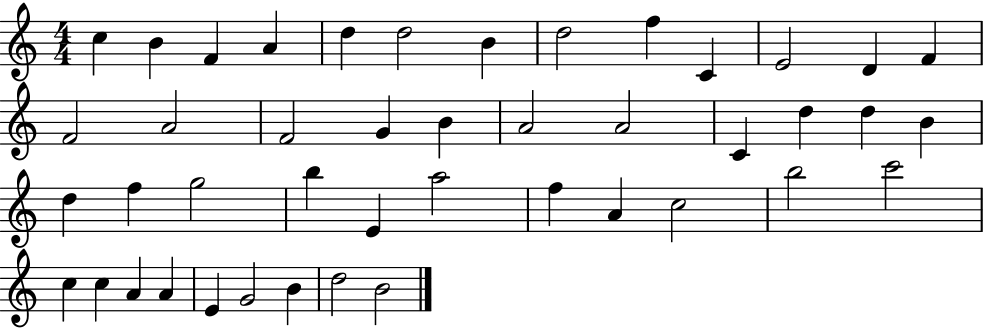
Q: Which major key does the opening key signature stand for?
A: C major